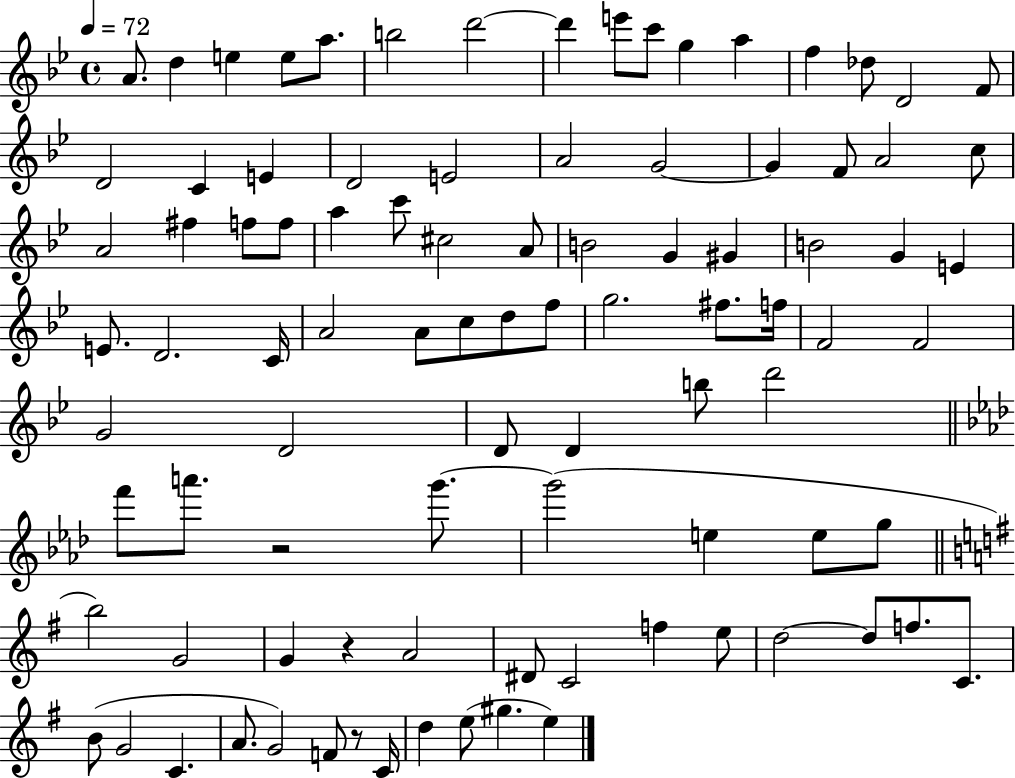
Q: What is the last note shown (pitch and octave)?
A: E5